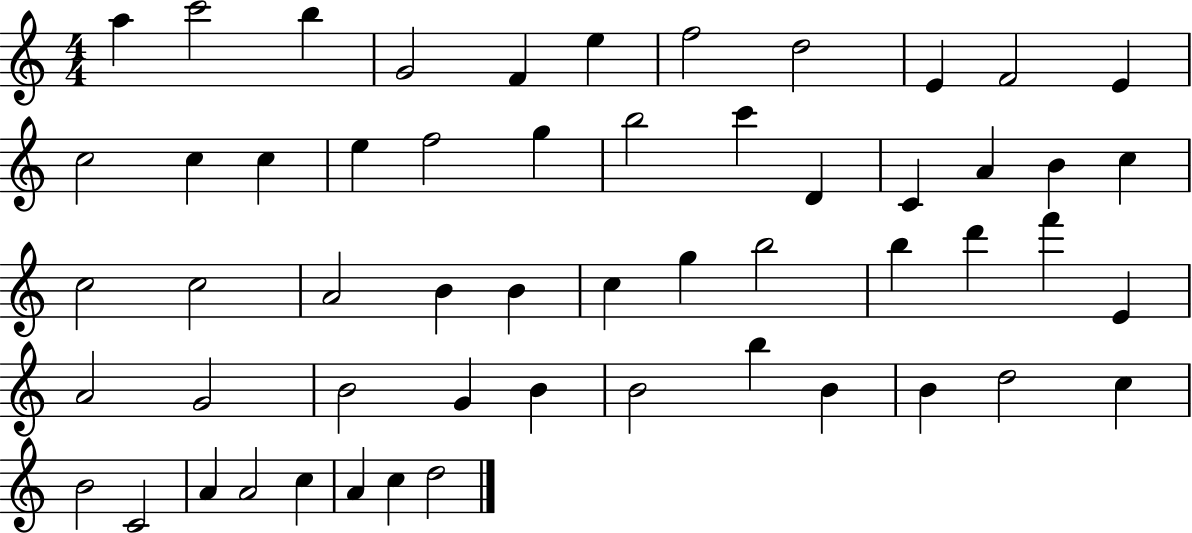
X:1
T:
M:4/4
L:1/8
K:C
a2 c'4 b2 | G4 F2 e2 | f4 d4 | E2 F4 E2 |
c4 c2 c2 | e2 f4 g2 | b4 c'2 D2 | C2 A2 B2 c2 |
c4 c4 | A4 B2 B2 | c2 g2 b4 | b2 d'2 f'2 E2 |
A4 G4 | B4 G2 B2 | B4 b2 B2 | B2 d4 c2 |
B4 C4 | A2 A4 c2 | A2 c2 d4 |]